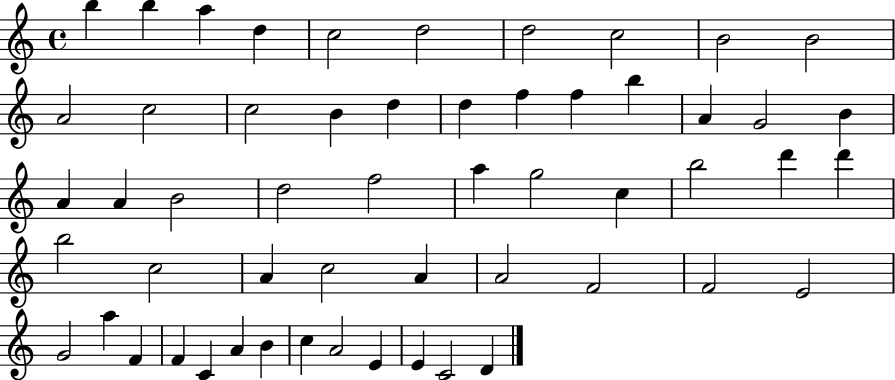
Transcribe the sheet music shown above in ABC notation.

X:1
T:
M:C
L:1/8
K:C
b2 b2 a2 d2 | c4 d4 | d4 c4 | B4 B4 |
A4 c4 | c4 B2 d2 | d2 f2 f2 b2 | A2 G4 B2 |
A2 A2 B4 | d4 f4 | a2 g4 c2 | b4 d'2 d'2 |
b4 c4 | A2 c4 A2 | A4 F4 | F4 E4 |
G4 a2 F2 | F2 C2 A2 B2 | c2 A4 E2 | E2 C4 D2 |]